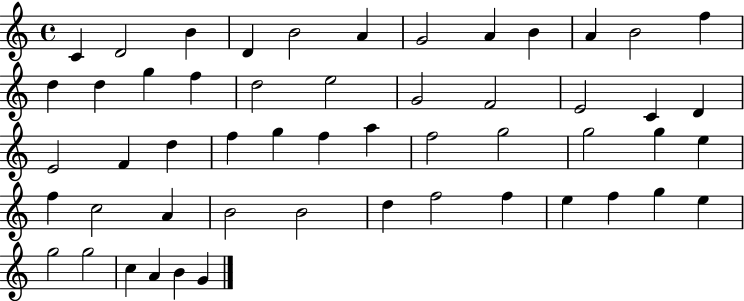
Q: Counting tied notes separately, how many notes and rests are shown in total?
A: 53